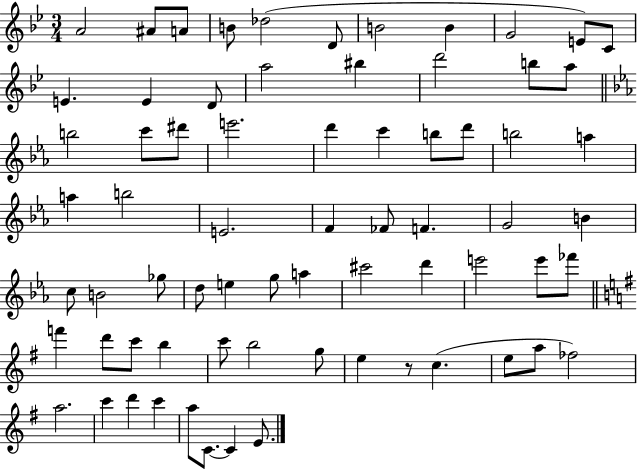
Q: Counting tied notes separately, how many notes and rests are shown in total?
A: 70